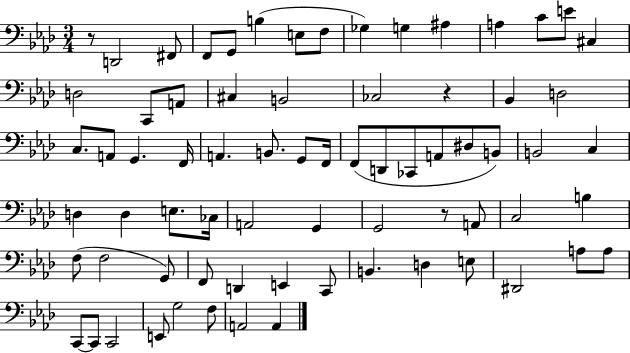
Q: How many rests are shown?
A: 3